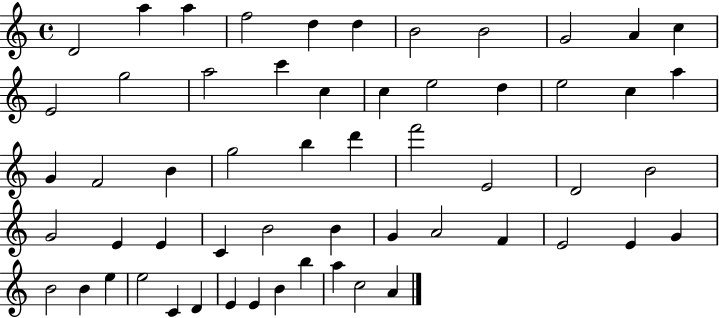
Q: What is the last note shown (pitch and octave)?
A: A4